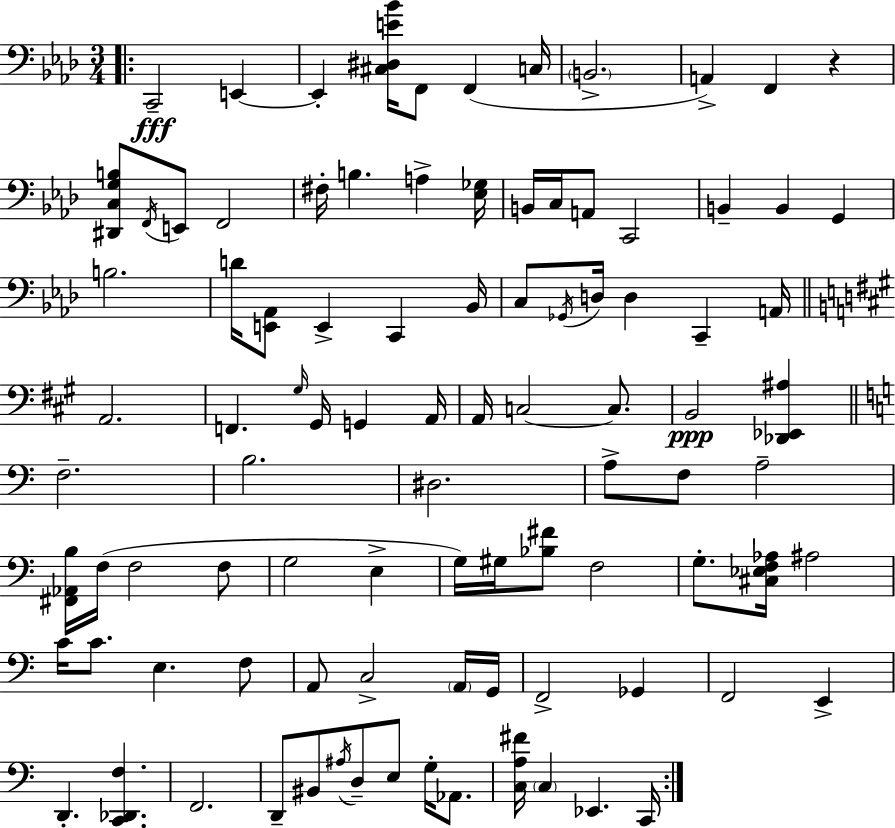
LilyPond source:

{
  \clef bass
  \numericTimeSignature
  \time 3/4
  \key f \minor
  \repeat volta 2 { \bar ".|:" c,2--\fff e,4~ | e,4-. <cis dis e' bes'>16 f,8 f,4( c16 | \parenthesize b,2.-> | a,4->) f,4 r4 | \break <dis, c g b>8 \acciaccatura { f,16 } e,8 f,2 | fis16-. b4. a4-> <ees ges>16 | b,16 c16 a,8 c,2 | b,4-- b,4 g,4 | \break b2. | d'16 <e, aes,>8 e,4-> c,4 bes,16 | c8 \acciaccatura { ges,16 } d16 d4 c,4-- a,16 | \bar "||" \break \key a \major a,2. | f,4. \grace { gis16 } gis,16 g,4 a,16 | a,16 c2~ c8. | b,2\ppp <des, ees, ais>4 | \break \bar "||" \break \key a \minor f2.-- | b2. | dis2. | a8-> f8 a2-- | \break <fis, aes, b>16 f16( f2 f8 | g2 e4-> | g16) gis16 <bes fis'>8 f2 | g8.-. <cis ees f aes>16 ais2 | \break c'16 c'8. e4. f8 | a,8 c2-> \parenthesize a,16 g,16 | f,2-> ges,4 | f,2 e,4-> | \break d,4.-. <c, des, f>4. | f,2. | d,8-- bis,8 \acciaccatura { ais16 } d8-- e8 g16-. aes,8. | <c a fis'>16 \parenthesize c4 ees,4. c,16 | \break }
}